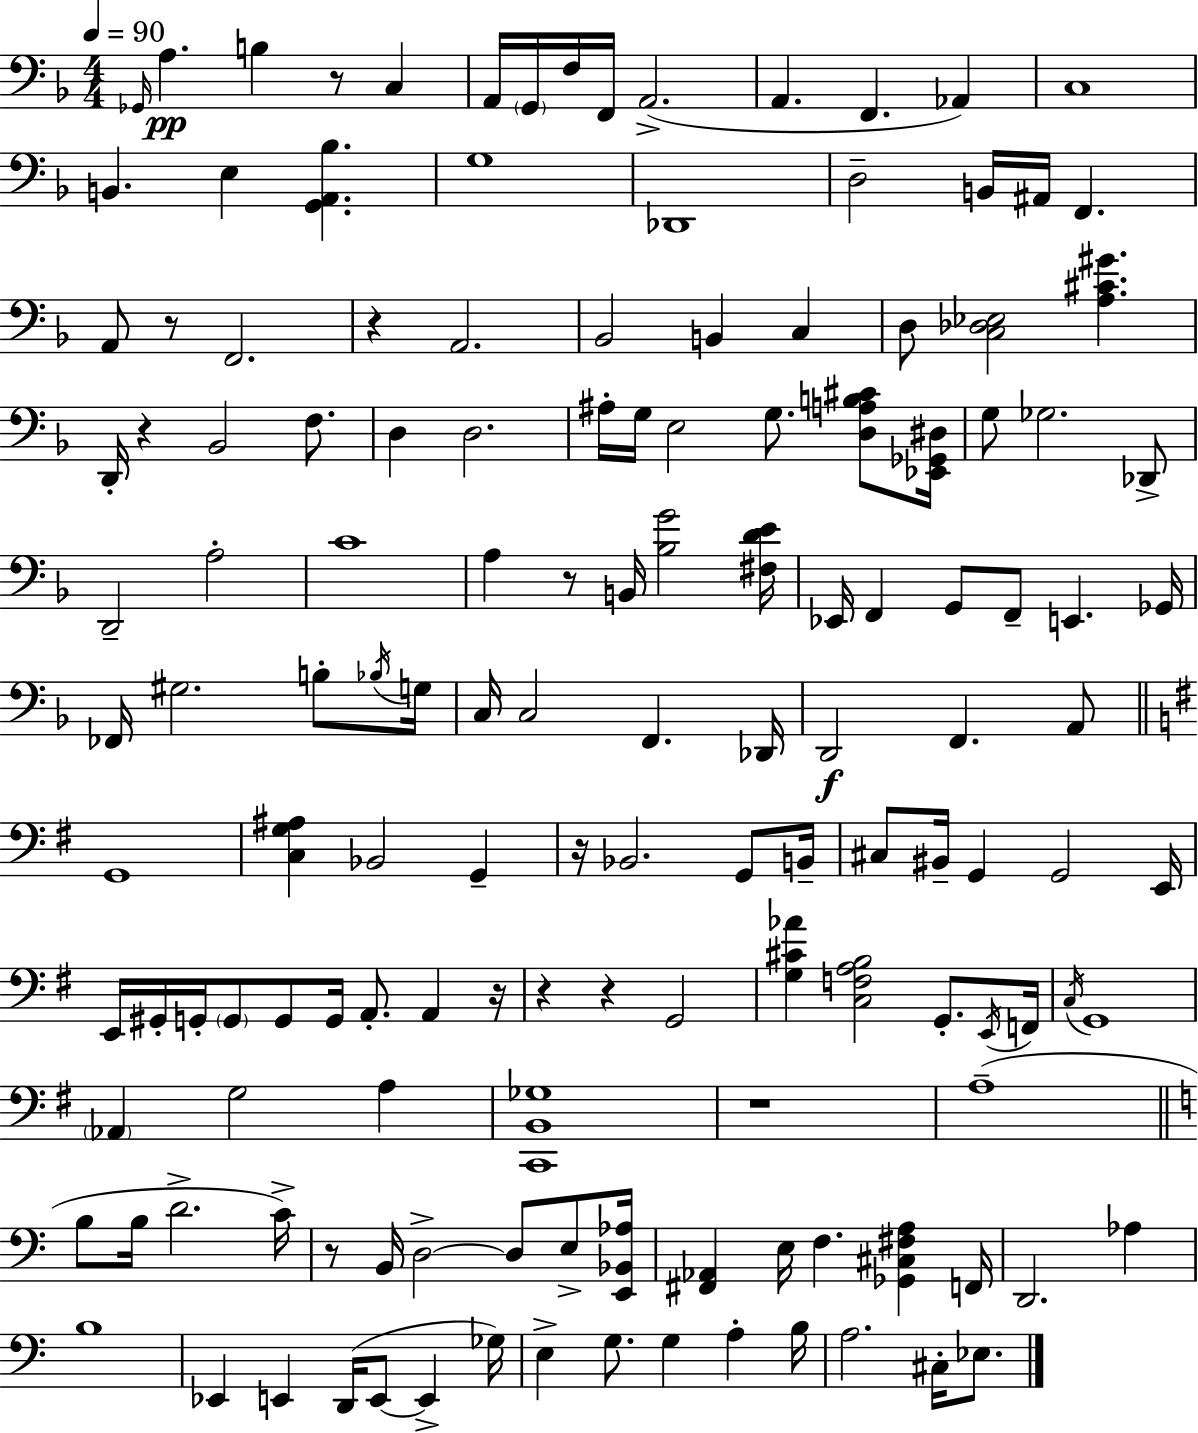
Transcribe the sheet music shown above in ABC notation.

X:1
T:
M:4/4
L:1/8
Q:1/4=90
K:F clef=bass
{_G,,/2} !pp!A,3 =B,2 z C,2 | A,,/2 G,,/2 F,/2 F,,/2 (!accent!A,,6 | A,,3 F,,3 _A,,2) | C,8 |
=B,,3 E,2 [G,,A,,_B,]3 | G,8 | _D,,8 | !tenuto!D,4 =B,,/2 ^A,,/2 F,,3 |
A,, z F,,6 | z2 A,,6 | B,,4 =B,,2 C,2 | D, [C,_D,_E,]4 [A,^C^G]3 |
.D,,/2 z2 B,,4 F,3/2 | D,2 D,6 | .^A,/2 G,/2 E,4 G,3/2 [D,=A,=B,^C] [_E,,_G,,^D,]/2 | G, _G,6 !accent!_D,, |
!tenuto!D,,4 .A,4 | C8 | A,2 z =B,,/2 [_B,G]4 [^F,DE]/2 | _E,,/2 F,,2 G,, !tenuto!F,, =E,,3 _G,,/2 |
_F,,/2 ^G,6 .=B, {/_B,/2} =G,/2 | C,/2 C,4 F,,3 _D,,/2 | !f!D,,4 F,,3 A,, ||
K:G clef=bass
G,,8 | [C,G,^A,]2 _B,,4 !tenuto!G,,2 | z/2 _B,,6 G,, !tenuto!=B,,/2 | ^C, !tenuto!^B,,/2 G,,2 G,,4 E,,/2 |
E,,/2 .^G,,/2 .=G,,/2 =G,, =G,, =G,,/2 .A,,3/2 A,,2 z/2 | z2 z2 G,,4 | [G,^C_A]2 [=C,=F,=A,B,]4 .G,,3/2 {/E,,/2} =F,,/2 | {/C,/2} G,,8 |
_A,,2 G,4 =A,2 | [C,,B,,_G,]8 | z8 | (!tenuto!A,8 ||
K:C clef=bass
B, B,/2 !accent!D6 !accent!C/2) | z B,,/2 !accent!D,4- D, !accent!E, [E,,_B,,_A,]/2 | [^F,,_A,,]2 E,/2 =F,3 [_G,,^C,^F,=A,]2 =F,,/2 | D,,6 _A,2 |
B,8 | _E,,2 =E,,2 (D,,/2 =E,,- !accent!=E,,2 _G,/2) | !accent!E,2 G,3/2 G,2 .A,2 B,/2 | A,6 .^C,/2 _E,3/2 |]